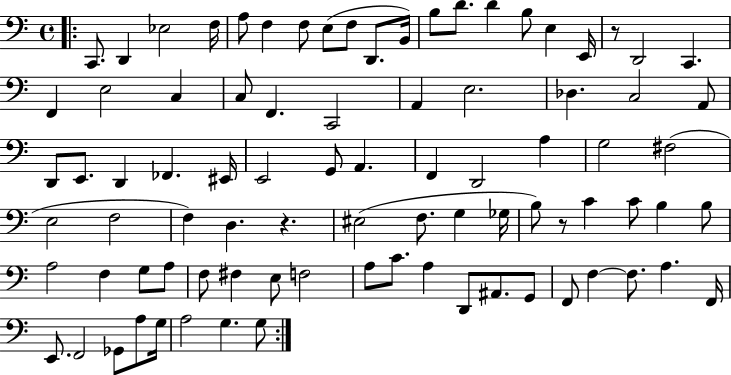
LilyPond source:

{
  \clef bass
  \time 4/4
  \defaultTimeSignature
  \key c \major
  \repeat volta 2 { \bar ".|:" c,8. d,4 ees2 f16 | a8 f4 f8 e8( f8 d,8. b,16) | b8 d'8. d'4 b8 e4 e,16 | r8 d,2 c,4. | \break f,4 e2 c4 | c8 f,4. c,2 | a,4 e2. | des4. c2 a,8 | \break d,8 e,8. d,4 fes,4. eis,16 | e,2 g,8 a,4. | f,4 d,2 a4 | g2 fis2( | \break e2 f2 | f4) d4. r4. | eis2( f8. g4 ges16 | b8) r8 c'4 c'8 b4 b8 | \break a2 f4 g8 a8 | f8 fis4 e8 f2 | a8 c'8. a4 d,8 ais,8. g,8 | f,8 f4~ f8. a4. f,16 | \break e,8. f,2 ges,8 a8 g16 | a2 g4. g8 | }
}